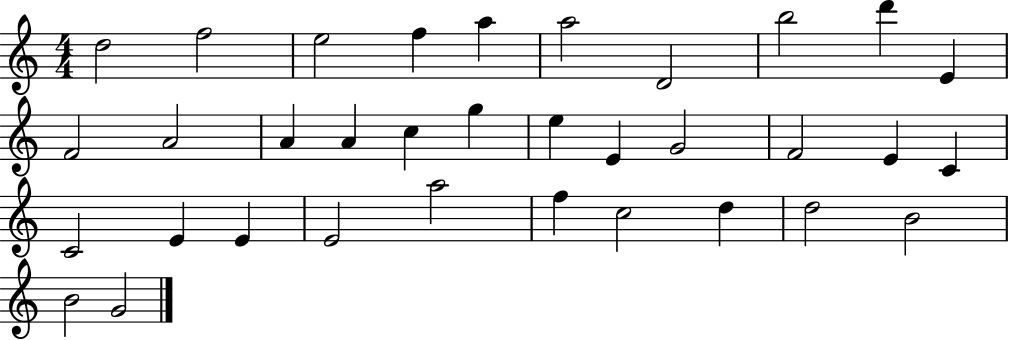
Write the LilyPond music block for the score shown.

{
  \clef treble
  \numericTimeSignature
  \time 4/4
  \key c \major
  d''2 f''2 | e''2 f''4 a''4 | a''2 d'2 | b''2 d'''4 e'4 | \break f'2 a'2 | a'4 a'4 c''4 g''4 | e''4 e'4 g'2 | f'2 e'4 c'4 | \break c'2 e'4 e'4 | e'2 a''2 | f''4 c''2 d''4 | d''2 b'2 | \break b'2 g'2 | \bar "|."
}